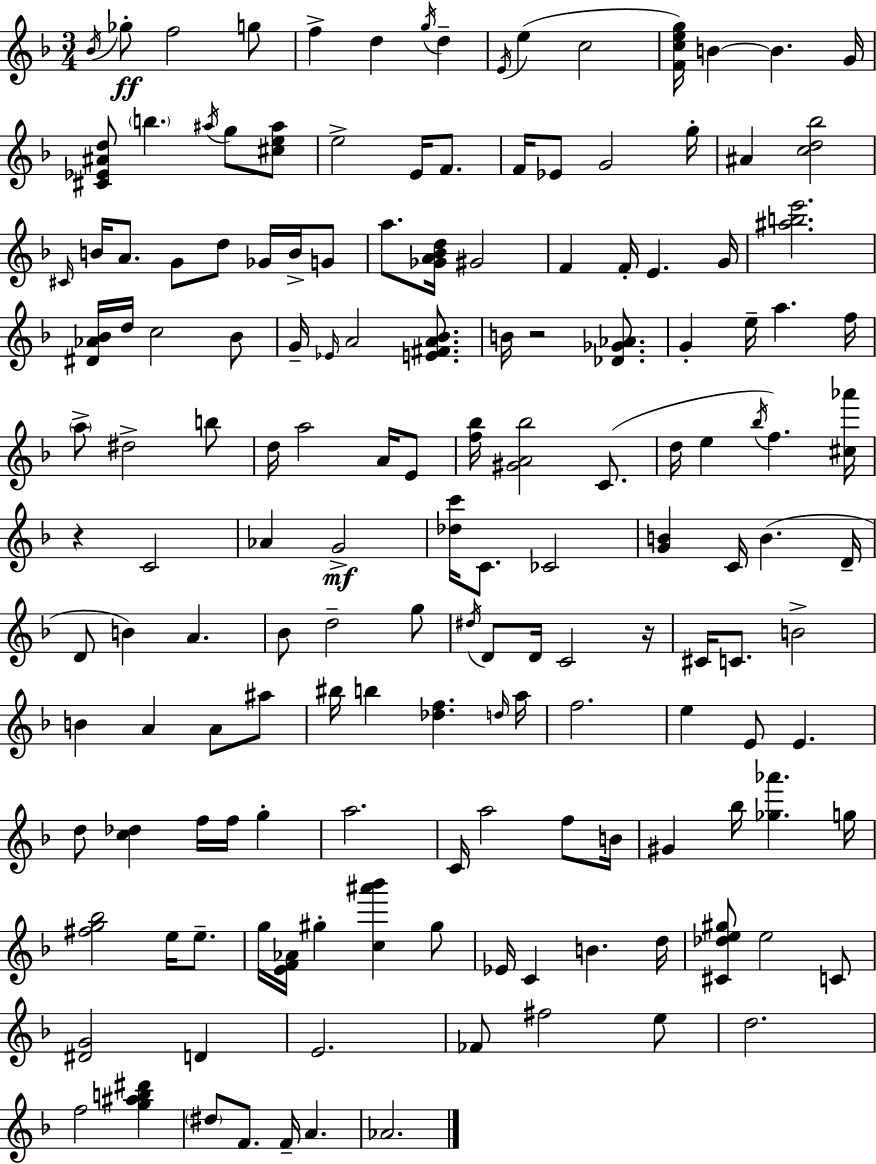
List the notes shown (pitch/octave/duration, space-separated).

{Bb4/s} Gb5/e F5/h G5/e F5/q D5/q {G5/s} D5/q {E4/s} E5/q C5/h [F4,C5,E5,G5]/s B4/q B4/q. G4/s [C#4,Eb4,A#4,D5]/e B5/q. {A#5/s} G5/e [C#5,E5,A#5]/e E5/h E4/s F4/e. F4/s Eb4/e G4/h G5/s A#4/q [C5,D5,Bb5]/h {C#4/s} B4/s A4/e. G4/e D5/e Gb4/s B4/s G4/e A5/e. [Gb4,A4,Bb4,D5]/s G#4/h F4/q F4/s E4/q. G4/s [A#5,B5,E6]/h. [D#4,Ab4,Bb4]/s D5/s C5/h Bb4/e G4/s {Eb4/s} A4/h [E4,F#4,A4,Bb4]/e. B4/s R/h [Db4,Gb4,Ab4]/e. G4/q E5/s A5/q. F5/s A5/e D#5/h B5/e D5/s A5/h A4/s E4/e [F5,Bb5]/s [G#4,A4,Bb5]/h C4/e. D5/s E5/q {Bb5/s} F5/q. [C#5,Ab6]/s R/q C4/h Ab4/q G4/h [Db5,C6]/s C4/e. Cb4/h [G4,B4]/q C4/s B4/q. D4/s D4/e B4/q A4/q. Bb4/e D5/h G5/e {D#5/s} D4/e D4/s C4/h R/s C#4/s C4/e. B4/h B4/q A4/q A4/e A#5/e B#5/s B5/q [Db5,F5]/q. {D5/s} A5/s F5/h. E5/q E4/e E4/q. D5/e [C5,Db5]/q F5/s F5/s G5/q A5/h. C4/s A5/h F5/e B4/s G#4/q Bb5/s [Gb5,Ab6]/q. G5/s [F#5,G5,Bb5]/h E5/s E5/e. G5/s [E4,F4,Ab4]/s G#5/q [C5,A#6,Bb6]/q G#5/e Eb4/s C4/q B4/q. D5/s [C#4,Db5,E5,G#5]/e E5/h C4/e [D#4,G4]/h D4/q E4/h. Fb4/e F#5/h E5/e D5/h. F5/h [G5,A#5,B5,D#6]/q D#5/e F4/e. F4/s A4/q. Ab4/h.